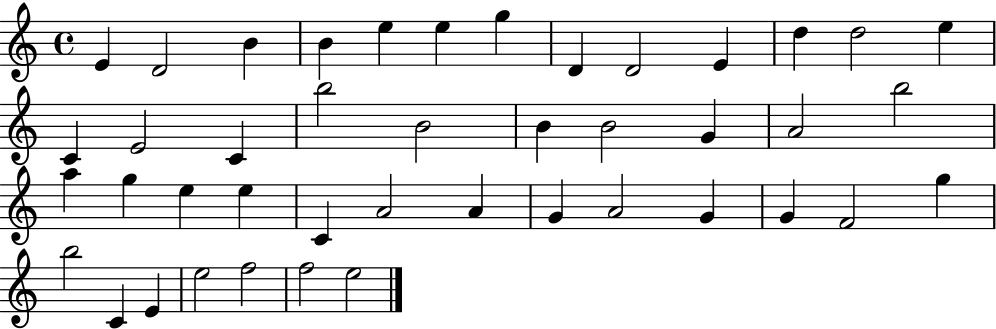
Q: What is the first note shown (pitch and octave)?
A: E4